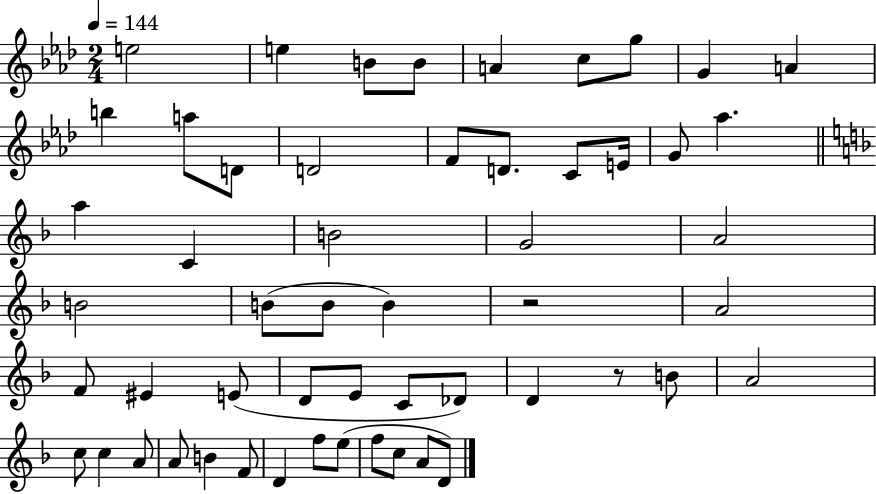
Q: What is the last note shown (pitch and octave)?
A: D4